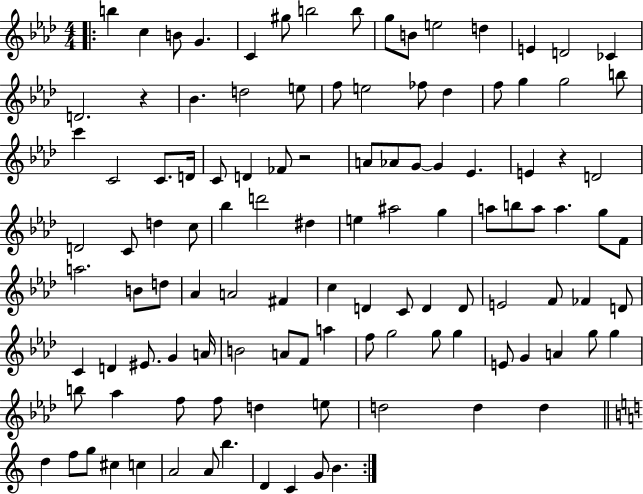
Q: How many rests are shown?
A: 3